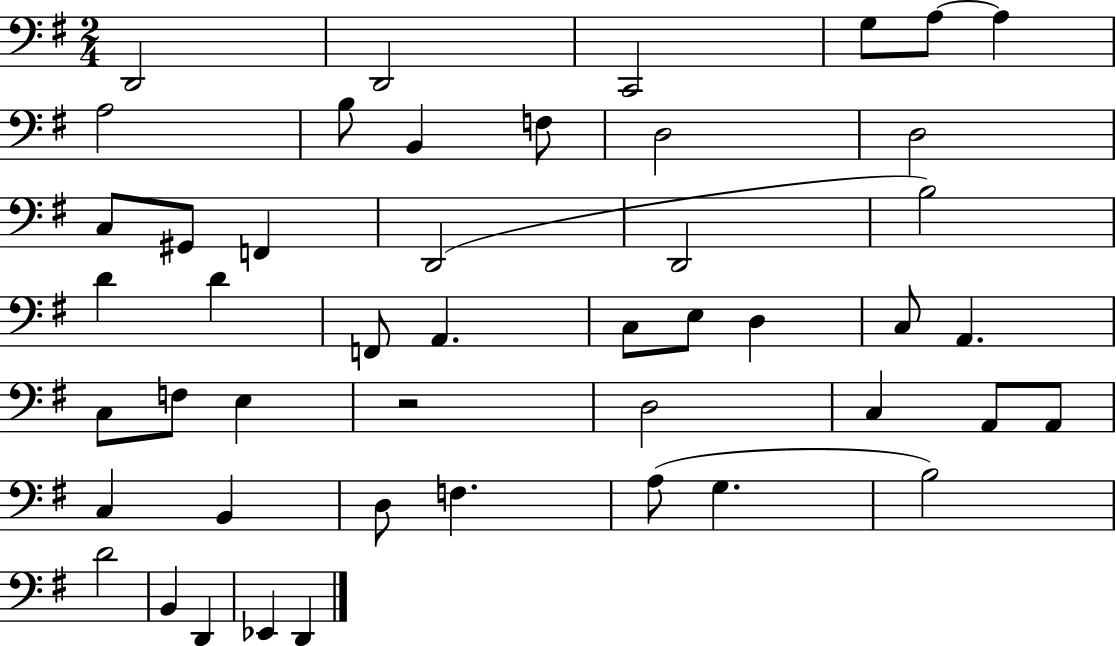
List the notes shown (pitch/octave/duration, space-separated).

D2/h D2/h C2/h G3/e A3/e A3/q A3/h B3/e B2/q F3/e D3/h D3/h C3/e G#2/e F2/q D2/h D2/h B3/h D4/q D4/q F2/e A2/q. C3/e E3/e D3/q C3/e A2/q. C3/e F3/e E3/q R/h D3/h C3/q A2/e A2/e C3/q B2/q D3/e F3/q. A3/e G3/q. B3/h D4/h B2/q D2/q Eb2/q D2/q